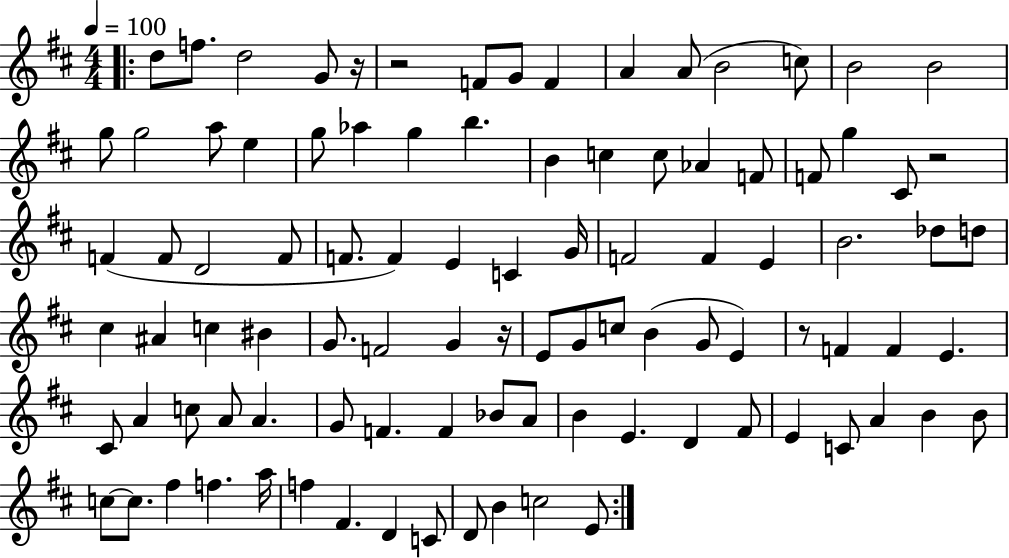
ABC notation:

X:1
T:
M:4/4
L:1/8
Q:1/4=100
K:D
|: d =f3/2 d4 G z/2 | z4 =F G =F2 | A2 (A B4 =c) | B4 B4 |
g g4 a e2 | g _a2 g2 b3 | B2 =c2 =c _A2 =F | =F g2 C z4 |
(=F2 =F D4 =F | =F3/2 =F2) E2 =C2 G/2 | =F4 =F2 E2 | B6 _d =d |
c2 ^A2 =c2 ^B2 | G3/2 =F4 G2 z/2 | E G =c (B2 G E2) | z =F2 =F2 E3 |
C A2 =c A A3 | G =F3 =F2 _B A | B2 E3 D2 F | E2 =C A2 B2 B |
=c- =c3/2 f2 =f3 a/2 | =f2 ^F3 D2 =C | D B2 =c4 E :|